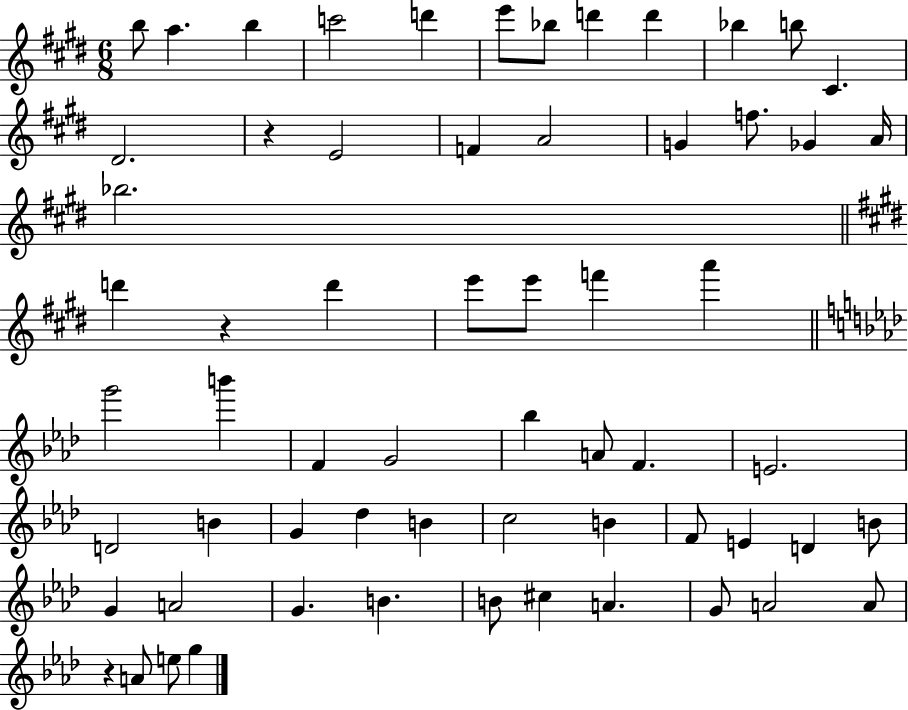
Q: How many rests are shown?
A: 3